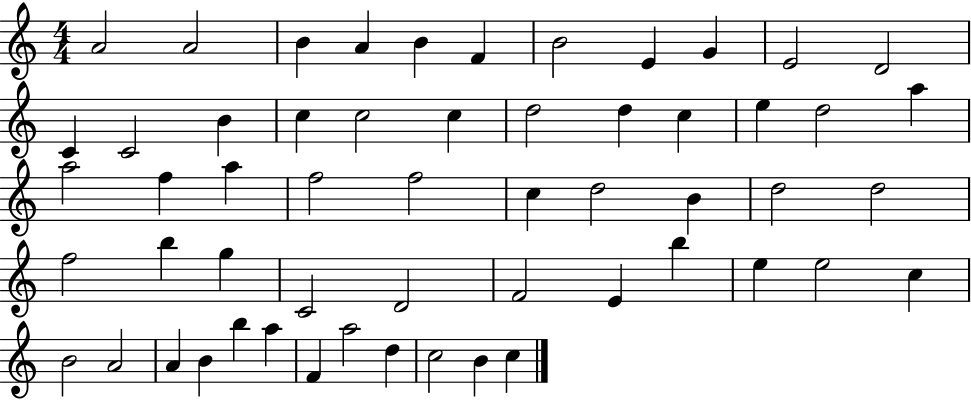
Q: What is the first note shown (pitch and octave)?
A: A4